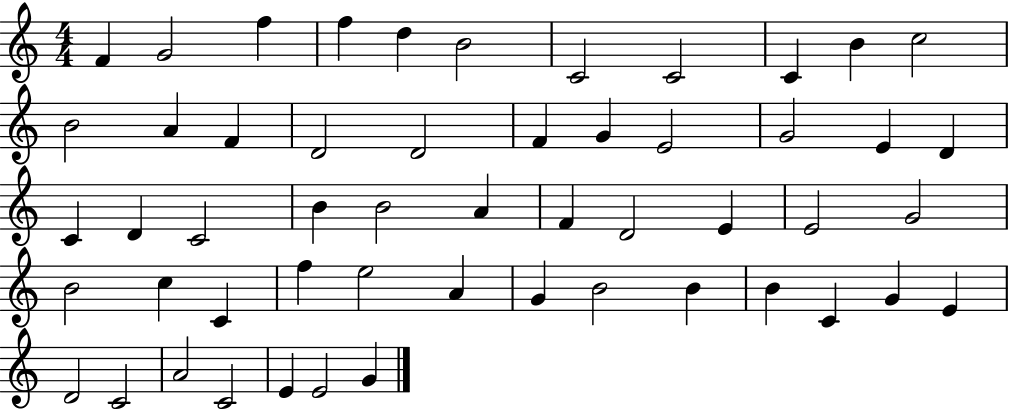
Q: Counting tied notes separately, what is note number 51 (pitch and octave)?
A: E4